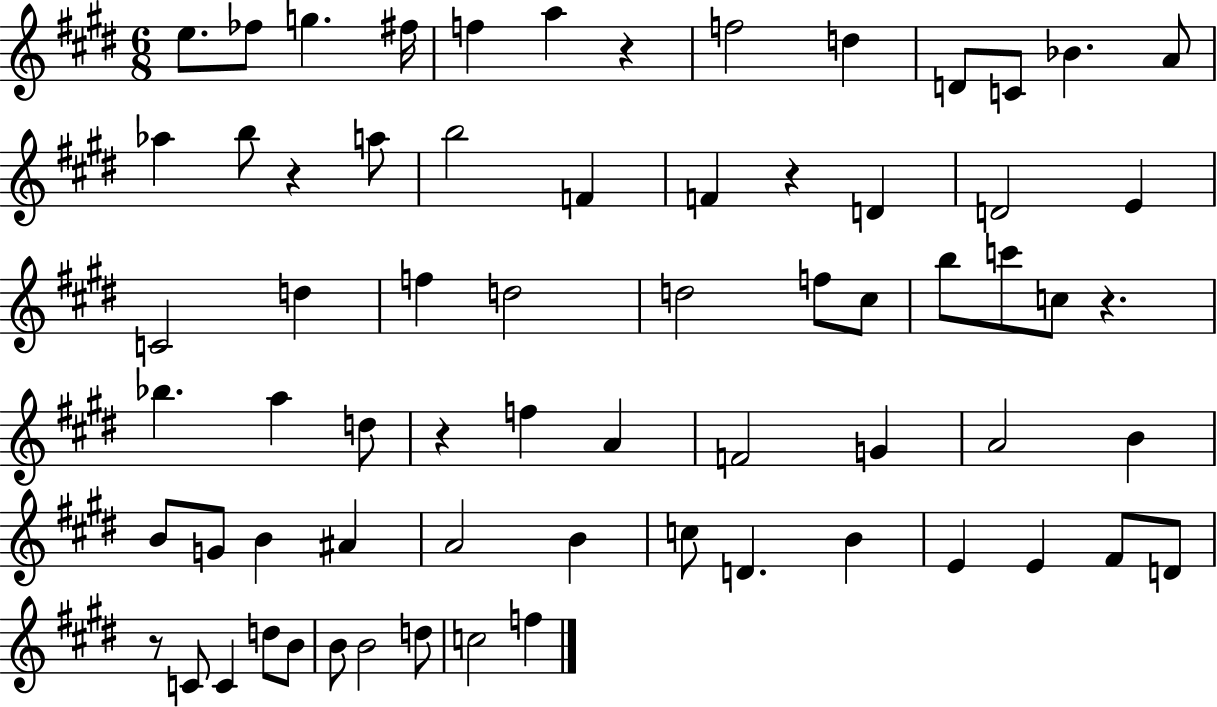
{
  \clef treble
  \numericTimeSignature
  \time 6/8
  \key e \major
  e''8. fes''8 g''4. fis''16 | f''4 a''4 r4 | f''2 d''4 | d'8 c'8 bes'4. a'8 | \break aes''4 b''8 r4 a''8 | b''2 f'4 | f'4 r4 d'4 | d'2 e'4 | \break c'2 d''4 | f''4 d''2 | d''2 f''8 cis''8 | b''8 c'''8 c''8 r4. | \break bes''4. a''4 d''8 | r4 f''4 a'4 | f'2 g'4 | a'2 b'4 | \break b'8 g'8 b'4 ais'4 | a'2 b'4 | c''8 d'4. b'4 | e'4 e'4 fis'8 d'8 | \break r8 c'8 c'4 d''8 b'8 | b'8 b'2 d''8 | c''2 f''4 | \bar "|."
}